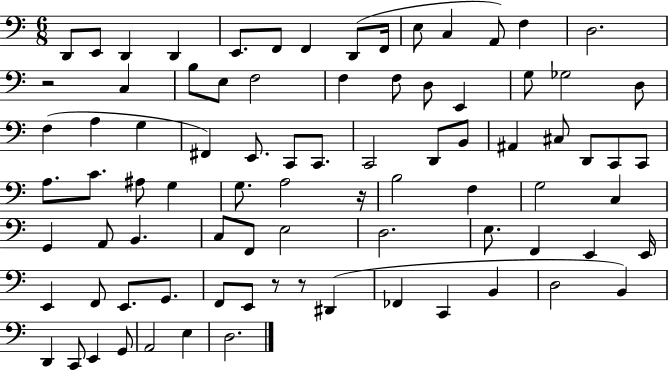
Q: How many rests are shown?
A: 4